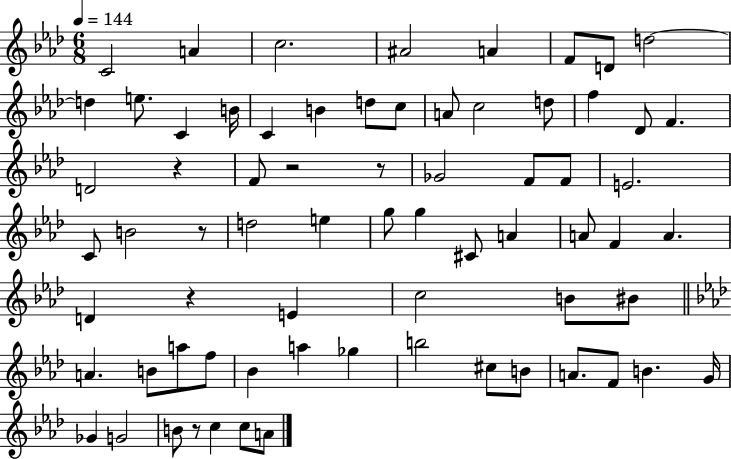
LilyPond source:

{
  \clef treble
  \numericTimeSignature
  \time 6/8
  \key aes \major
  \tempo 4 = 144
  c'2 a'4 | c''2. | ais'2 a'4 | f'8 d'8 d''2~ | \break d''4 e''8. c'4 b'16 | c'4 b'4 d''8 c''8 | a'8 c''2 d''8 | f''4 des'8 f'4. | \break d'2 r4 | f'8 r2 r8 | ges'2 f'8 f'8 | e'2. | \break c'8 b'2 r8 | d''2 e''4 | g''8 g''4 cis'8 a'4 | a'8 f'4 a'4. | \break d'4 r4 e'4 | c''2 b'8 bis'8 | \bar "||" \break \key aes \major a'4. b'8 a''8 f''8 | bes'4 a''4 ges''4 | b''2 cis''8 b'8 | a'8. f'8 b'4. g'16 | \break ges'4 g'2 | b'8 r8 c''4 c''8 a'8 | \bar "|."
}